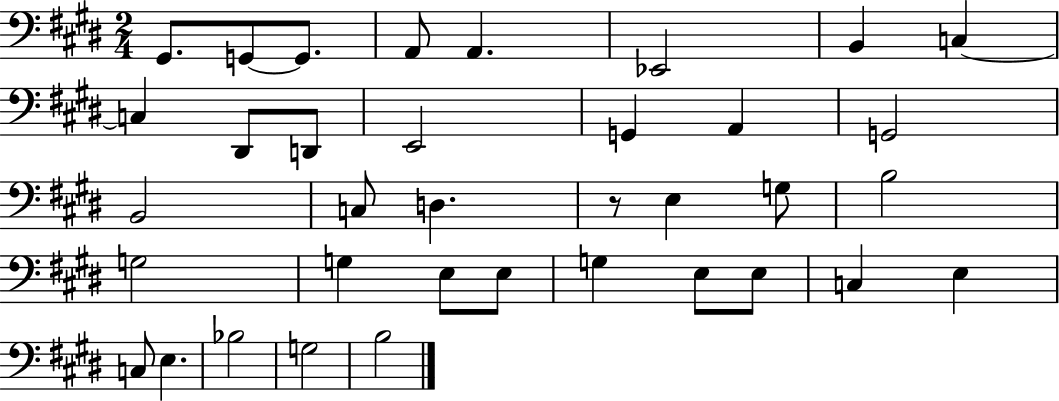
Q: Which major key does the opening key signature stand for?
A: E major